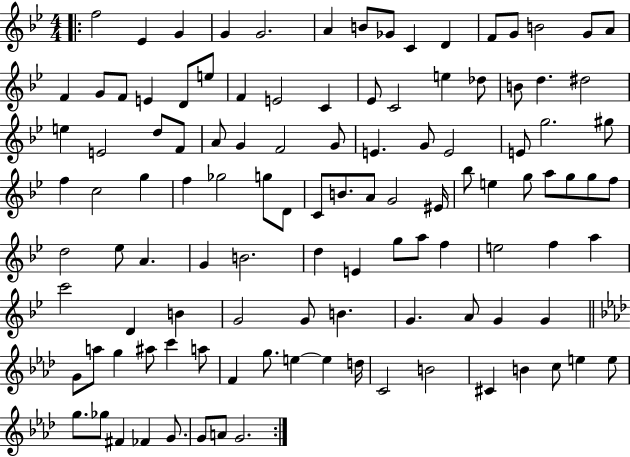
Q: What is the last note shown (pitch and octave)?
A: G4